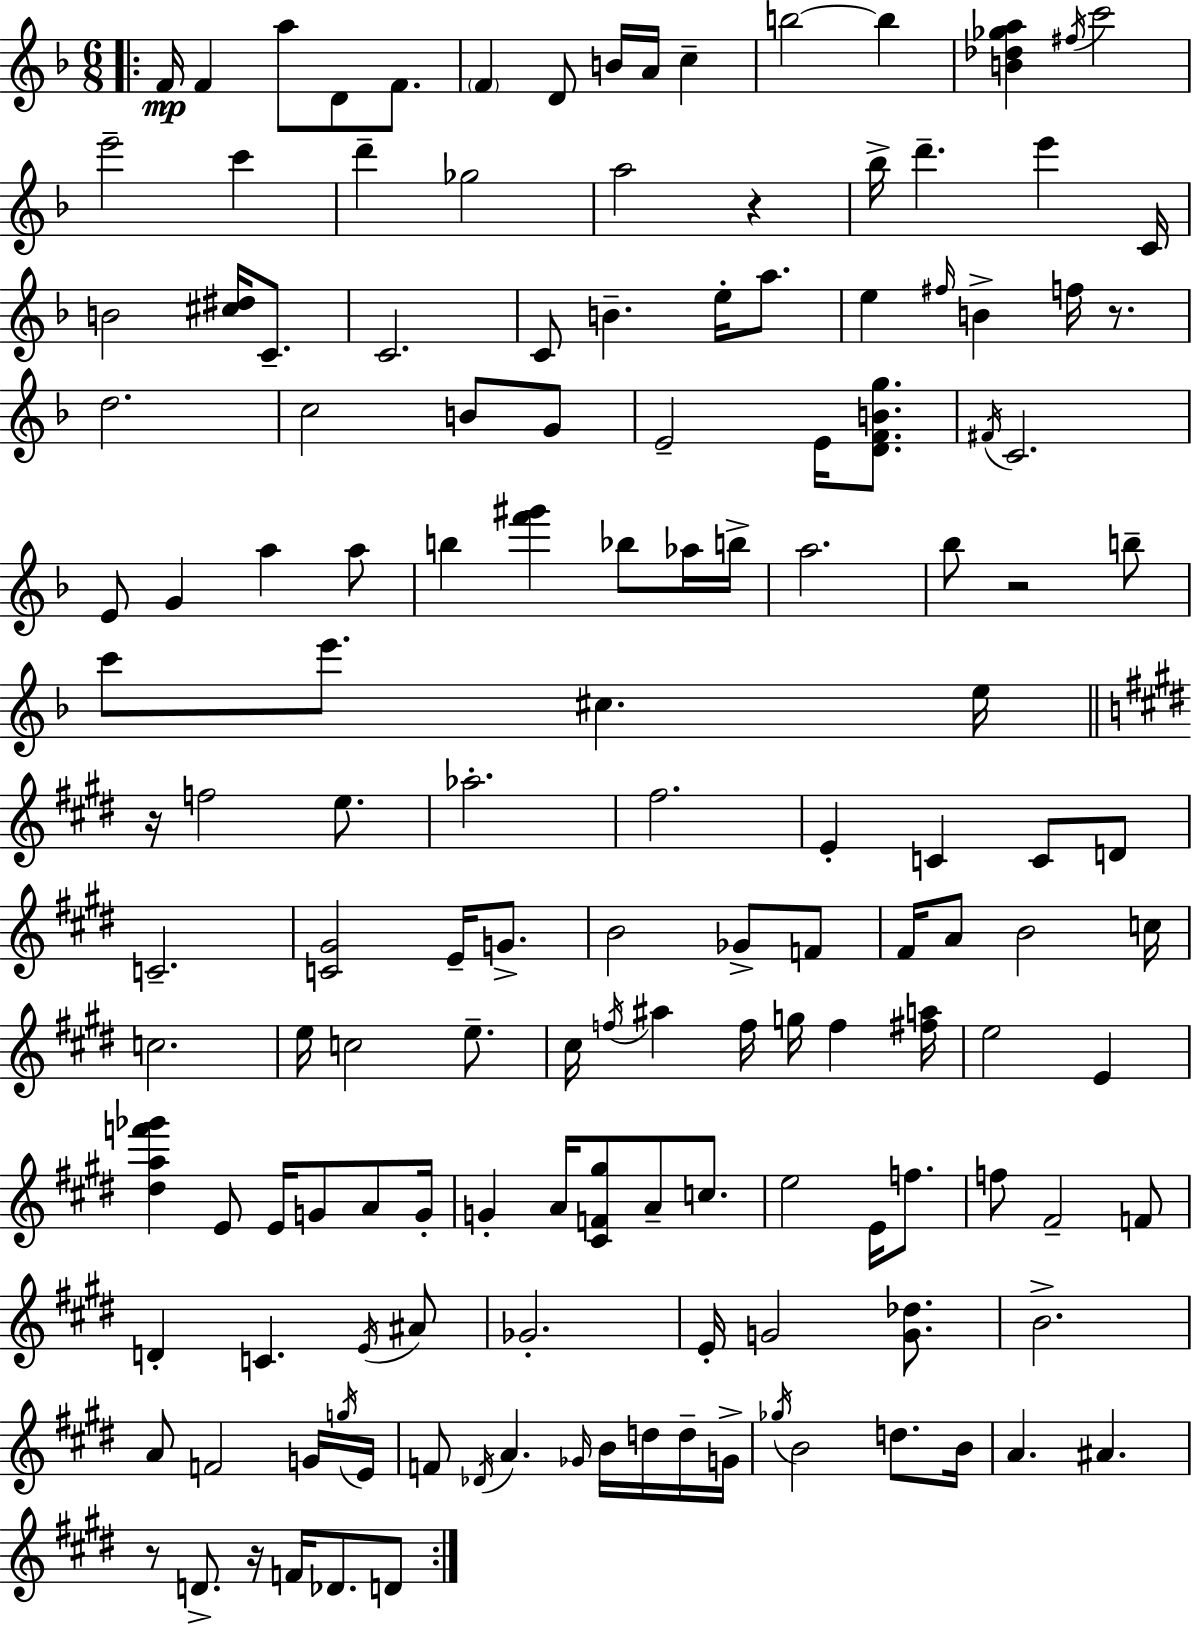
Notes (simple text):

F4/s F4/q A5/e D4/e F4/e. F4/q D4/e B4/s A4/s C5/q B5/h B5/q [B4,Db5,Gb5,A5]/q {F#5/s} C6/h E6/h C6/q D6/q Gb5/h A5/h R/q Bb5/s D6/q. E6/q C4/s B4/h [C#5,D#5]/s C4/e. C4/h. C4/e B4/q. E5/s A5/e. E5/q {F#5/s} B4/q F5/s R/e. D5/h. C5/h B4/e G4/e E4/h E4/s [D4,F4,B4,G5]/e. {F#4/s} C4/h. E4/e G4/q A5/q A5/e B5/q [F6,G#6]/q Bb5/e Ab5/s B5/s A5/h. Bb5/e R/h B5/e C6/e E6/e. C#5/q. E5/s R/s F5/h E5/e. Ab5/h. F#5/h. E4/q C4/q C4/e D4/e C4/h. [C4,G#4]/h E4/s G4/e. B4/h Gb4/e F4/e F#4/s A4/e B4/h C5/s C5/h. E5/s C5/h E5/e. C#5/s {F5/s} A#5/q F5/s G5/s F5/q [F#5,A5]/s E5/h E4/q [D#5,A5,F6,Gb6]/q E4/e E4/s G4/e A4/e G4/s G4/q A4/s [C#4,F4,G#5]/e A4/e C5/e. E5/h E4/s F5/e. F5/e F#4/h F4/e D4/q C4/q. {E4/s} A#4/e Gb4/h. E4/s G4/h [G4,Db5]/e. B4/h. A4/e F4/h G4/s {G5/s} E4/s F4/e {Db4/s} A4/q. {Gb4/s} B4/s D5/s D5/s G4/s {Gb5/s} B4/h D5/e. B4/s A4/q. A#4/q. R/e D4/e. R/s F4/s Db4/e. D4/e